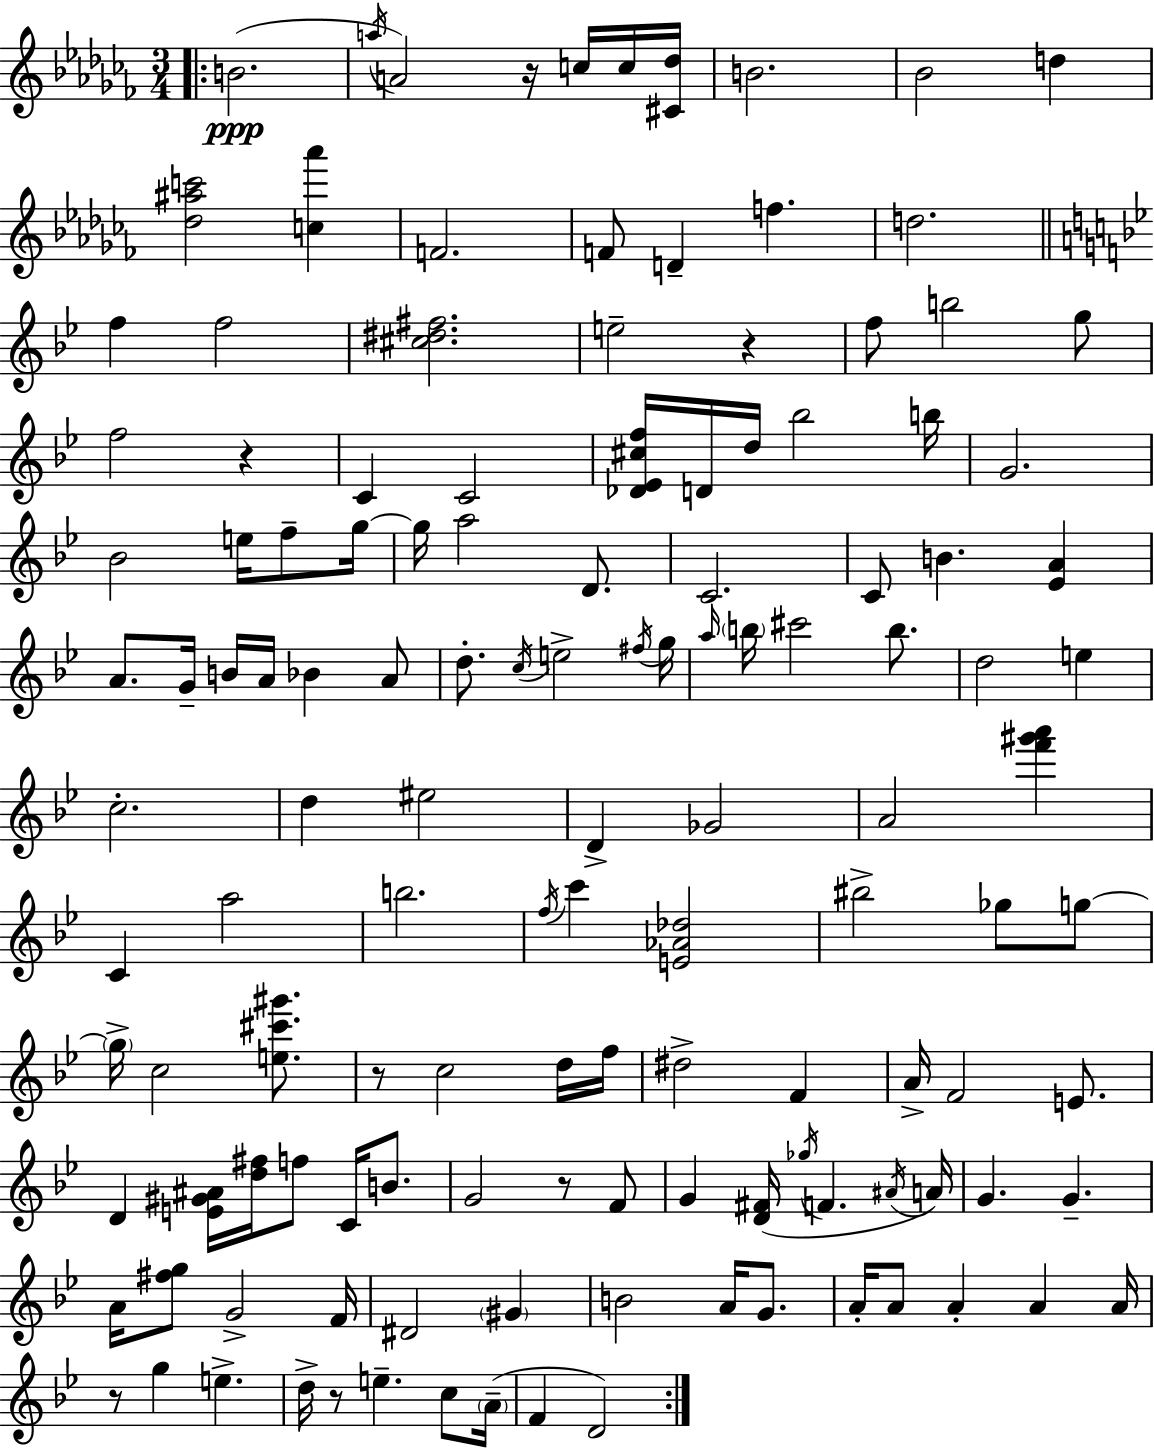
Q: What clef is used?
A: treble